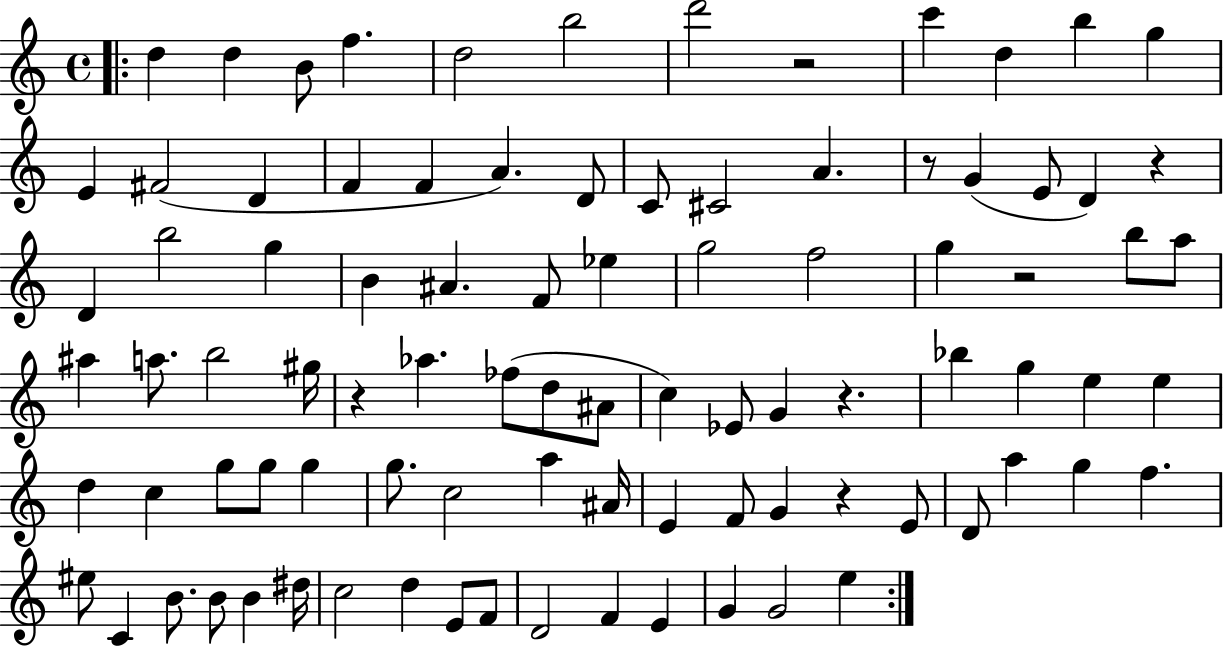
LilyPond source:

{
  \clef treble
  \time 4/4
  \defaultTimeSignature
  \key c \major
  \repeat volta 2 { \bar ".|:" d''4 d''4 b'8 f''4. | d''2 b''2 | d'''2 r2 | c'''4 d''4 b''4 g''4 | \break e'4 fis'2( d'4 | f'4 f'4 a'4.) d'8 | c'8 cis'2 a'4. | r8 g'4( e'8 d'4) r4 | \break d'4 b''2 g''4 | b'4 ais'4. f'8 ees''4 | g''2 f''2 | g''4 r2 b''8 a''8 | \break ais''4 a''8. b''2 gis''16 | r4 aes''4. fes''8( d''8 ais'8 | c''4) ees'8 g'4 r4. | bes''4 g''4 e''4 e''4 | \break d''4 c''4 g''8 g''8 g''4 | g''8. c''2 a''4 ais'16 | e'4 f'8 g'4 r4 e'8 | d'8 a''4 g''4 f''4. | \break eis''8 c'4 b'8. b'8 b'4 dis''16 | c''2 d''4 e'8 f'8 | d'2 f'4 e'4 | g'4 g'2 e''4 | \break }
}